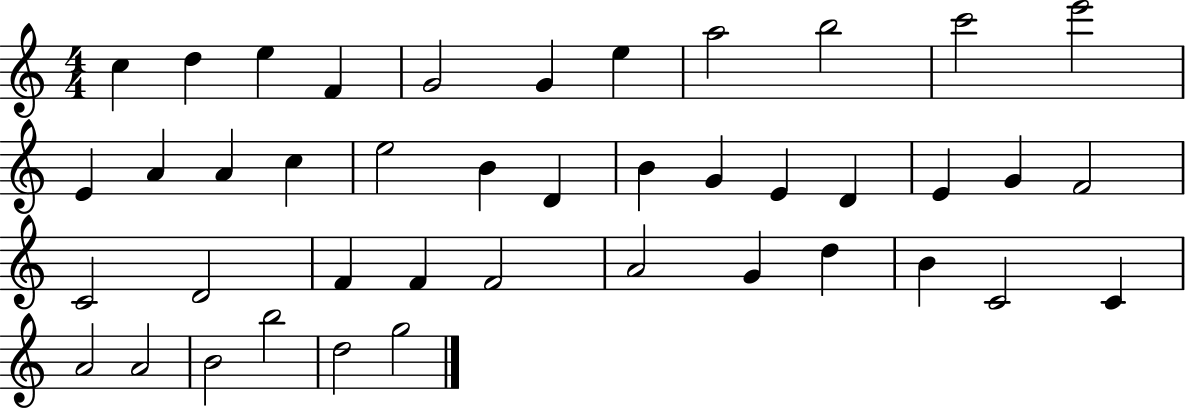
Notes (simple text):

C5/q D5/q E5/q F4/q G4/h G4/q E5/q A5/h B5/h C6/h E6/h E4/q A4/q A4/q C5/q E5/h B4/q D4/q B4/q G4/q E4/q D4/q E4/q G4/q F4/h C4/h D4/h F4/q F4/q F4/h A4/h G4/q D5/q B4/q C4/h C4/q A4/h A4/h B4/h B5/h D5/h G5/h